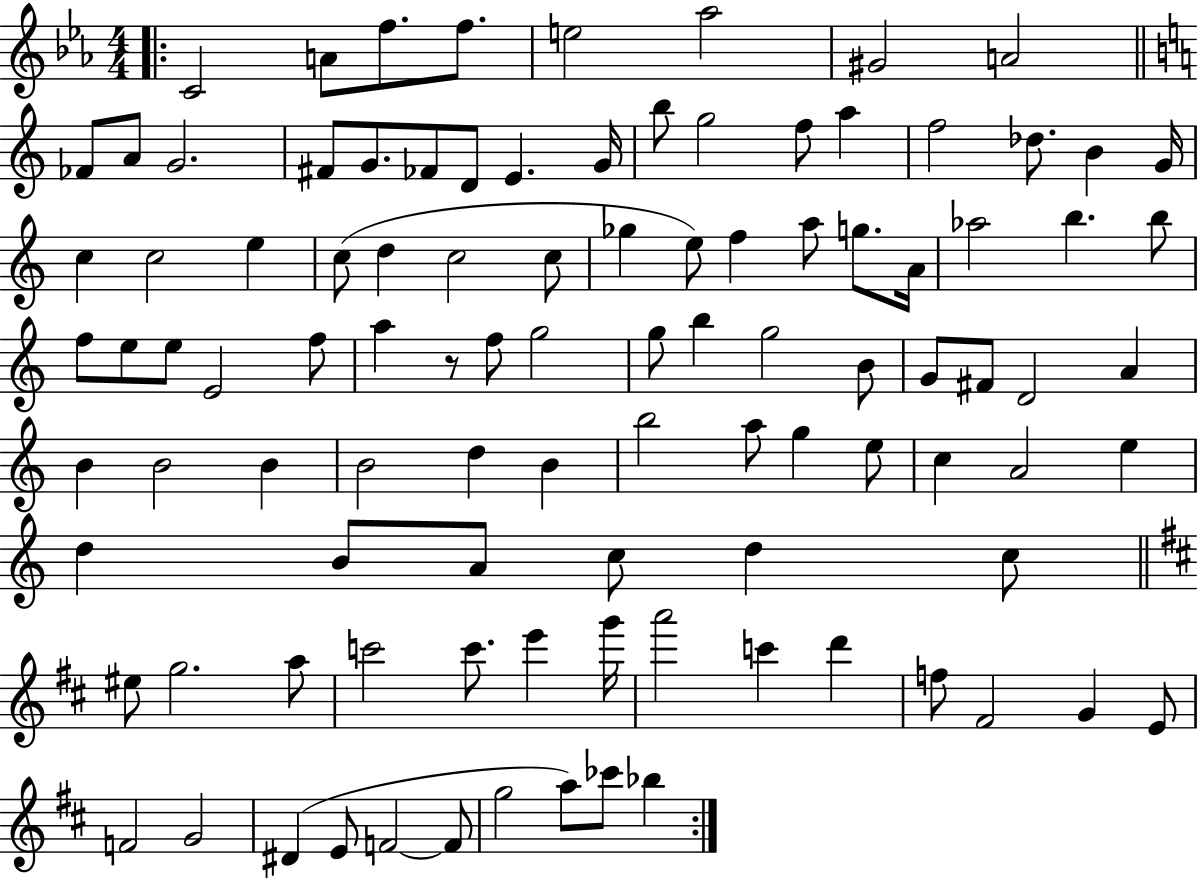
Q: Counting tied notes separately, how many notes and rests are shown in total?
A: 101